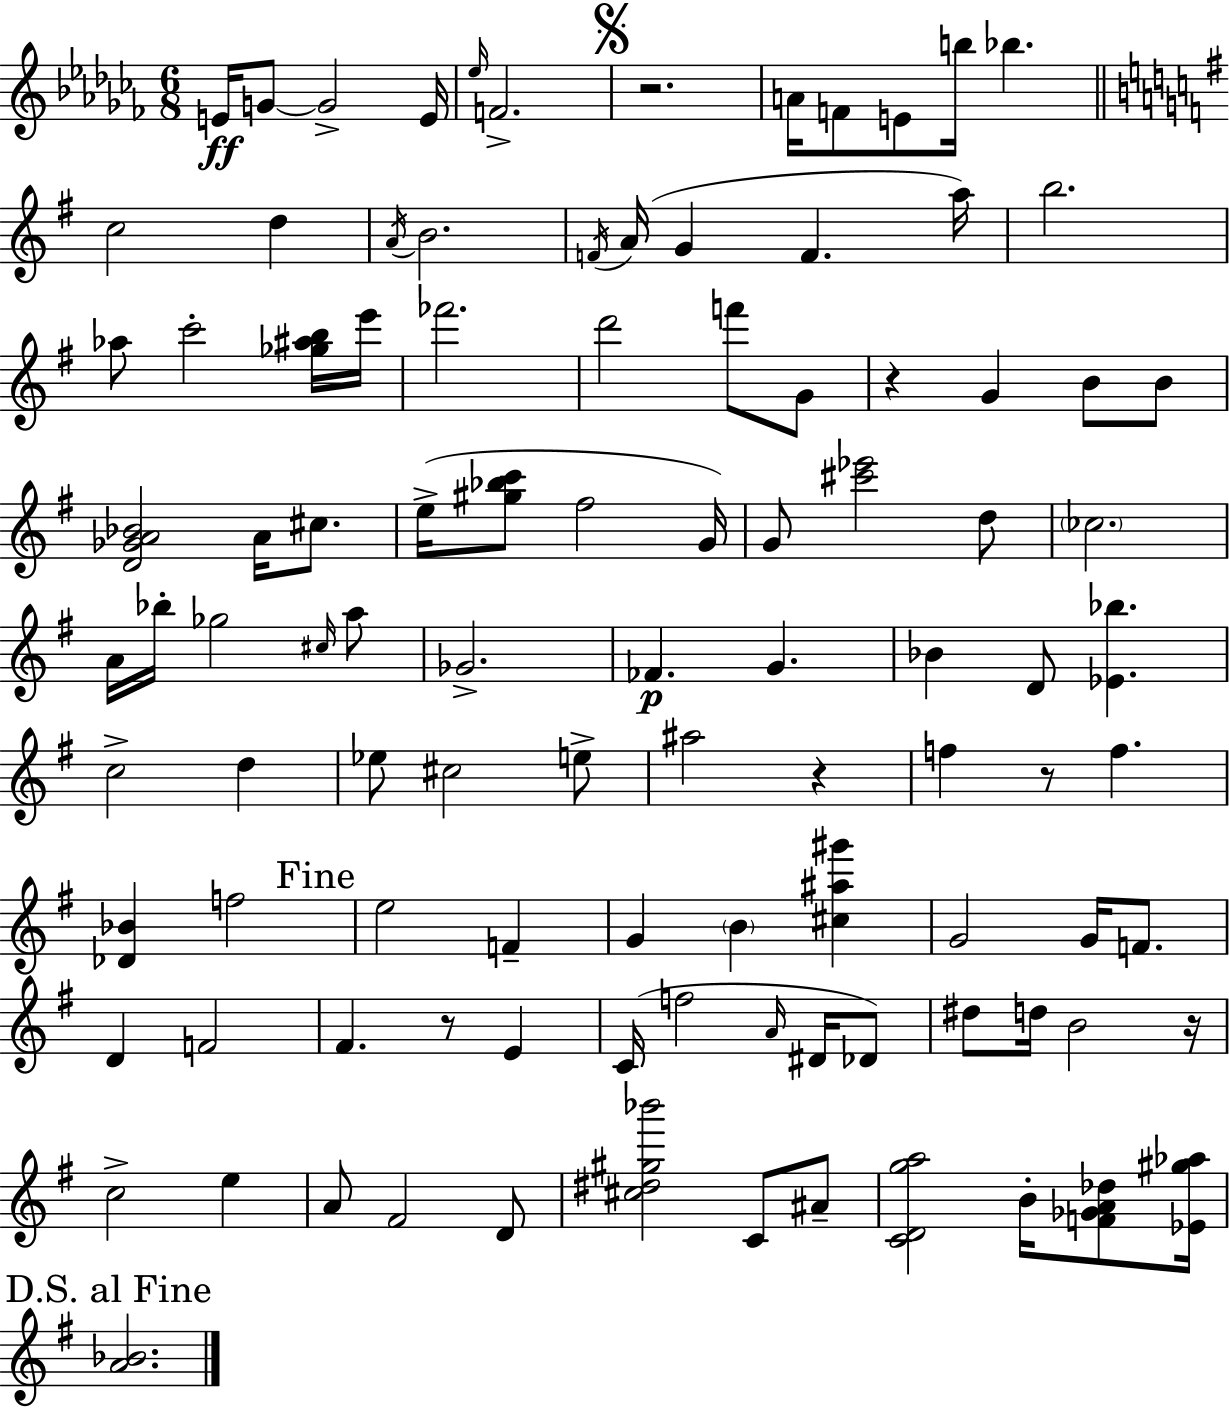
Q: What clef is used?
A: treble